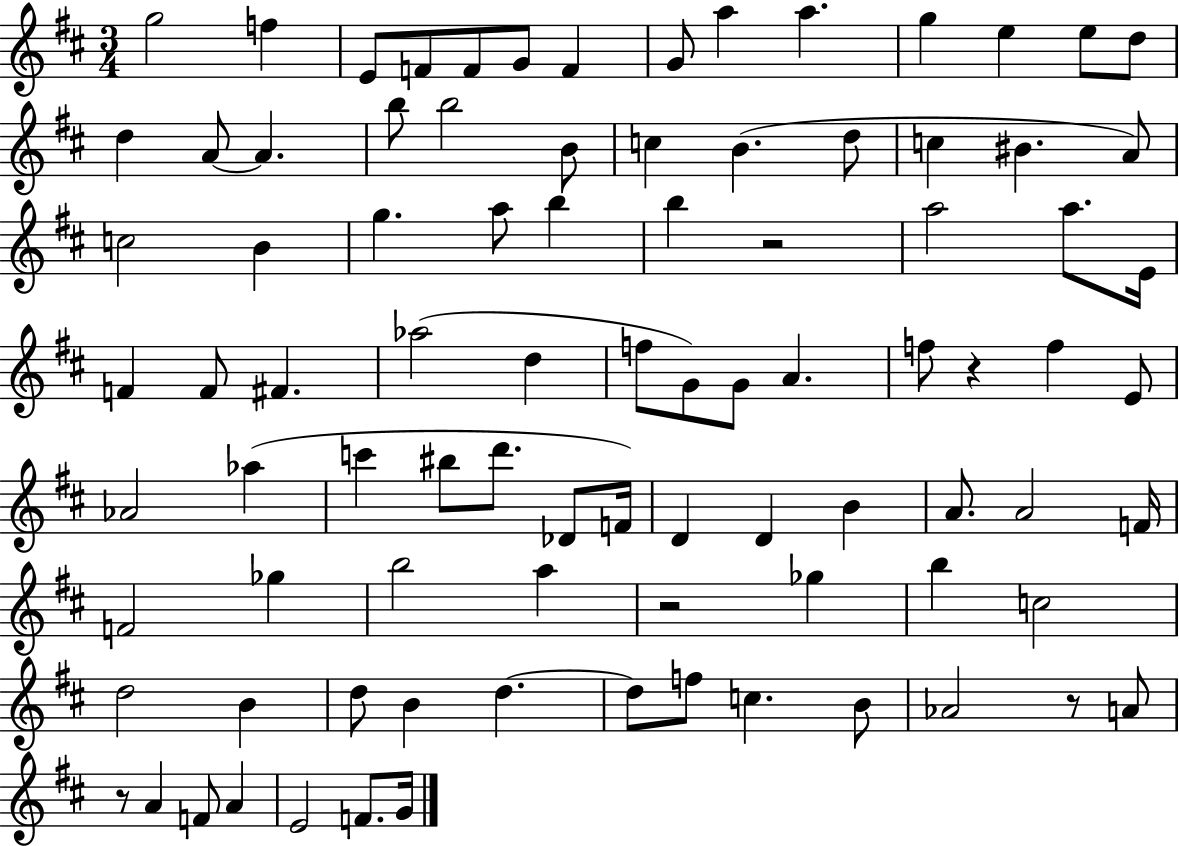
G5/h F5/q E4/e F4/e F4/e G4/e F4/q G4/e A5/q A5/q. G5/q E5/q E5/e D5/e D5/q A4/e A4/q. B5/e B5/h B4/e C5/q B4/q. D5/e C5/q B#4/q. A4/e C5/h B4/q G5/q. A5/e B5/q B5/q R/h A5/h A5/e. E4/s F4/q F4/e F#4/q. Ab5/h D5/q F5/e G4/e G4/e A4/q. F5/e R/q F5/q E4/e Ab4/h Ab5/q C6/q B#5/e D6/e. Db4/e F4/s D4/q D4/q B4/q A4/e. A4/h F4/s F4/h Gb5/q B5/h A5/q R/h Gb5/q B5/q C5/h D5/h B4/q D5/e B4/q D5/q. D5/e F5/e C5/q. B4/e Ab4/h R/e A4/e R/e A4/q F4/e A4/q E4/h F4/e. G4/s